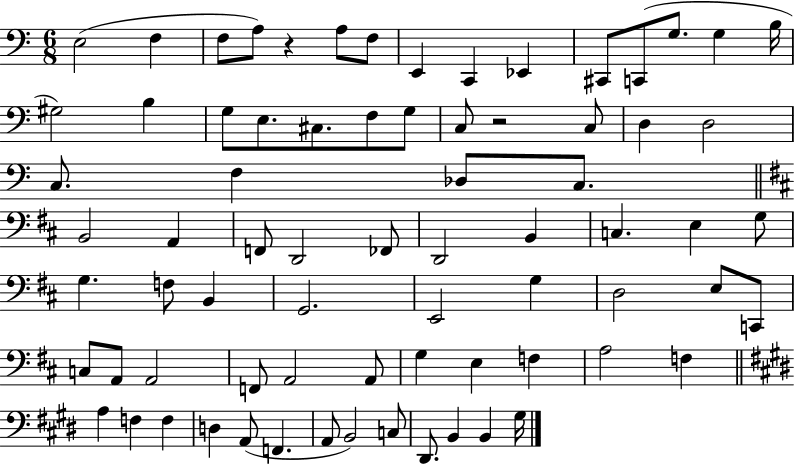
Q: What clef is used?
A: bass